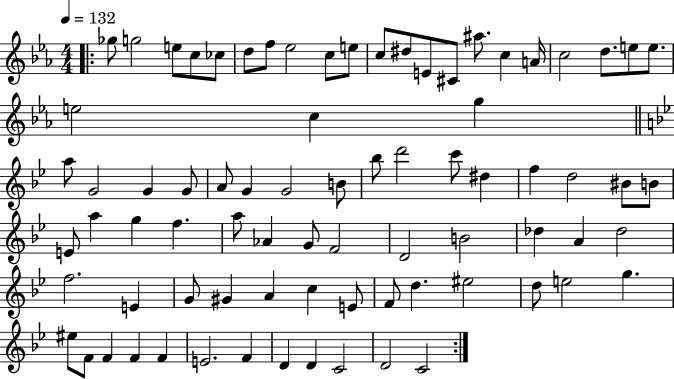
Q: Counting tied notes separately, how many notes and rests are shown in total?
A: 78